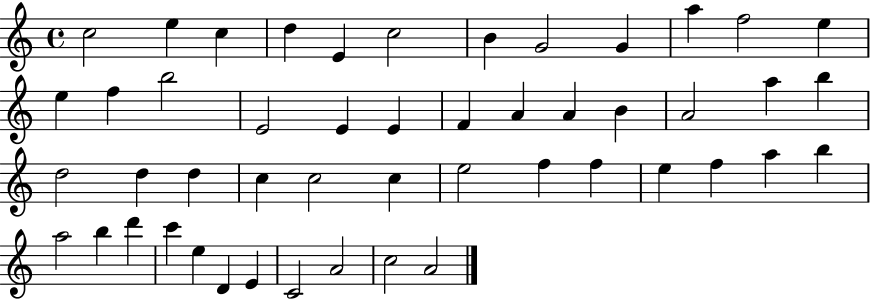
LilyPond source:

{
  \clef treble
  \time 4/4
  \defaultTimeSignature
  \key c \major
  c''2 e''4 c''4 | d''4 e'4 c''2 | b'4 g'2 g'4 | a''4 f''2 e''4 | \break e''4 f''4 b''2 | e'2 e'4 e'4 | f'4 a'4 a'4 b'4 | a'2 a''4 b''4 | \break d''2 d''4 d''4 | c''4 c''2 c''4 | e''2 f''4 f''4 | e''4 f''4 a''4 b''4 | \break a''2 b''4 d'''4 | c'''4 e''4 d'4 e'4 | c'2 a'2 | c''2 a'2 | \break \bar "|."
}